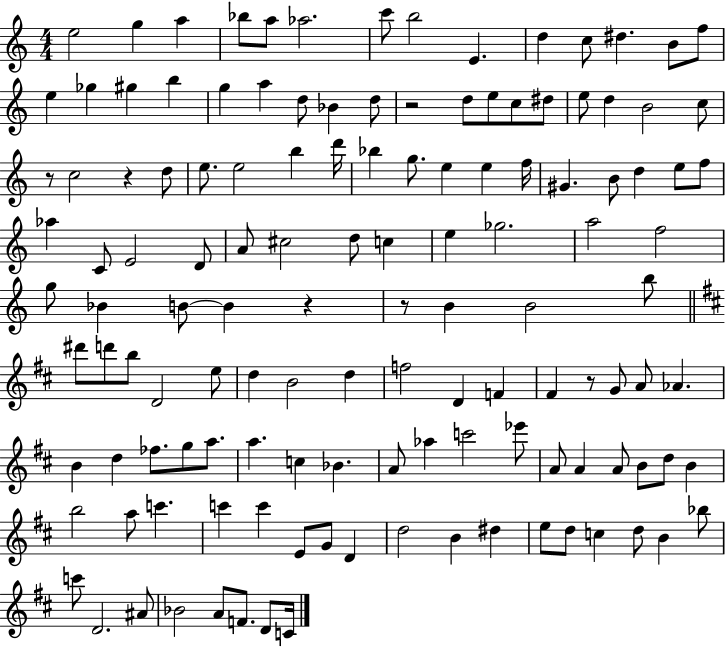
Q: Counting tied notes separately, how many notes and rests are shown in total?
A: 130